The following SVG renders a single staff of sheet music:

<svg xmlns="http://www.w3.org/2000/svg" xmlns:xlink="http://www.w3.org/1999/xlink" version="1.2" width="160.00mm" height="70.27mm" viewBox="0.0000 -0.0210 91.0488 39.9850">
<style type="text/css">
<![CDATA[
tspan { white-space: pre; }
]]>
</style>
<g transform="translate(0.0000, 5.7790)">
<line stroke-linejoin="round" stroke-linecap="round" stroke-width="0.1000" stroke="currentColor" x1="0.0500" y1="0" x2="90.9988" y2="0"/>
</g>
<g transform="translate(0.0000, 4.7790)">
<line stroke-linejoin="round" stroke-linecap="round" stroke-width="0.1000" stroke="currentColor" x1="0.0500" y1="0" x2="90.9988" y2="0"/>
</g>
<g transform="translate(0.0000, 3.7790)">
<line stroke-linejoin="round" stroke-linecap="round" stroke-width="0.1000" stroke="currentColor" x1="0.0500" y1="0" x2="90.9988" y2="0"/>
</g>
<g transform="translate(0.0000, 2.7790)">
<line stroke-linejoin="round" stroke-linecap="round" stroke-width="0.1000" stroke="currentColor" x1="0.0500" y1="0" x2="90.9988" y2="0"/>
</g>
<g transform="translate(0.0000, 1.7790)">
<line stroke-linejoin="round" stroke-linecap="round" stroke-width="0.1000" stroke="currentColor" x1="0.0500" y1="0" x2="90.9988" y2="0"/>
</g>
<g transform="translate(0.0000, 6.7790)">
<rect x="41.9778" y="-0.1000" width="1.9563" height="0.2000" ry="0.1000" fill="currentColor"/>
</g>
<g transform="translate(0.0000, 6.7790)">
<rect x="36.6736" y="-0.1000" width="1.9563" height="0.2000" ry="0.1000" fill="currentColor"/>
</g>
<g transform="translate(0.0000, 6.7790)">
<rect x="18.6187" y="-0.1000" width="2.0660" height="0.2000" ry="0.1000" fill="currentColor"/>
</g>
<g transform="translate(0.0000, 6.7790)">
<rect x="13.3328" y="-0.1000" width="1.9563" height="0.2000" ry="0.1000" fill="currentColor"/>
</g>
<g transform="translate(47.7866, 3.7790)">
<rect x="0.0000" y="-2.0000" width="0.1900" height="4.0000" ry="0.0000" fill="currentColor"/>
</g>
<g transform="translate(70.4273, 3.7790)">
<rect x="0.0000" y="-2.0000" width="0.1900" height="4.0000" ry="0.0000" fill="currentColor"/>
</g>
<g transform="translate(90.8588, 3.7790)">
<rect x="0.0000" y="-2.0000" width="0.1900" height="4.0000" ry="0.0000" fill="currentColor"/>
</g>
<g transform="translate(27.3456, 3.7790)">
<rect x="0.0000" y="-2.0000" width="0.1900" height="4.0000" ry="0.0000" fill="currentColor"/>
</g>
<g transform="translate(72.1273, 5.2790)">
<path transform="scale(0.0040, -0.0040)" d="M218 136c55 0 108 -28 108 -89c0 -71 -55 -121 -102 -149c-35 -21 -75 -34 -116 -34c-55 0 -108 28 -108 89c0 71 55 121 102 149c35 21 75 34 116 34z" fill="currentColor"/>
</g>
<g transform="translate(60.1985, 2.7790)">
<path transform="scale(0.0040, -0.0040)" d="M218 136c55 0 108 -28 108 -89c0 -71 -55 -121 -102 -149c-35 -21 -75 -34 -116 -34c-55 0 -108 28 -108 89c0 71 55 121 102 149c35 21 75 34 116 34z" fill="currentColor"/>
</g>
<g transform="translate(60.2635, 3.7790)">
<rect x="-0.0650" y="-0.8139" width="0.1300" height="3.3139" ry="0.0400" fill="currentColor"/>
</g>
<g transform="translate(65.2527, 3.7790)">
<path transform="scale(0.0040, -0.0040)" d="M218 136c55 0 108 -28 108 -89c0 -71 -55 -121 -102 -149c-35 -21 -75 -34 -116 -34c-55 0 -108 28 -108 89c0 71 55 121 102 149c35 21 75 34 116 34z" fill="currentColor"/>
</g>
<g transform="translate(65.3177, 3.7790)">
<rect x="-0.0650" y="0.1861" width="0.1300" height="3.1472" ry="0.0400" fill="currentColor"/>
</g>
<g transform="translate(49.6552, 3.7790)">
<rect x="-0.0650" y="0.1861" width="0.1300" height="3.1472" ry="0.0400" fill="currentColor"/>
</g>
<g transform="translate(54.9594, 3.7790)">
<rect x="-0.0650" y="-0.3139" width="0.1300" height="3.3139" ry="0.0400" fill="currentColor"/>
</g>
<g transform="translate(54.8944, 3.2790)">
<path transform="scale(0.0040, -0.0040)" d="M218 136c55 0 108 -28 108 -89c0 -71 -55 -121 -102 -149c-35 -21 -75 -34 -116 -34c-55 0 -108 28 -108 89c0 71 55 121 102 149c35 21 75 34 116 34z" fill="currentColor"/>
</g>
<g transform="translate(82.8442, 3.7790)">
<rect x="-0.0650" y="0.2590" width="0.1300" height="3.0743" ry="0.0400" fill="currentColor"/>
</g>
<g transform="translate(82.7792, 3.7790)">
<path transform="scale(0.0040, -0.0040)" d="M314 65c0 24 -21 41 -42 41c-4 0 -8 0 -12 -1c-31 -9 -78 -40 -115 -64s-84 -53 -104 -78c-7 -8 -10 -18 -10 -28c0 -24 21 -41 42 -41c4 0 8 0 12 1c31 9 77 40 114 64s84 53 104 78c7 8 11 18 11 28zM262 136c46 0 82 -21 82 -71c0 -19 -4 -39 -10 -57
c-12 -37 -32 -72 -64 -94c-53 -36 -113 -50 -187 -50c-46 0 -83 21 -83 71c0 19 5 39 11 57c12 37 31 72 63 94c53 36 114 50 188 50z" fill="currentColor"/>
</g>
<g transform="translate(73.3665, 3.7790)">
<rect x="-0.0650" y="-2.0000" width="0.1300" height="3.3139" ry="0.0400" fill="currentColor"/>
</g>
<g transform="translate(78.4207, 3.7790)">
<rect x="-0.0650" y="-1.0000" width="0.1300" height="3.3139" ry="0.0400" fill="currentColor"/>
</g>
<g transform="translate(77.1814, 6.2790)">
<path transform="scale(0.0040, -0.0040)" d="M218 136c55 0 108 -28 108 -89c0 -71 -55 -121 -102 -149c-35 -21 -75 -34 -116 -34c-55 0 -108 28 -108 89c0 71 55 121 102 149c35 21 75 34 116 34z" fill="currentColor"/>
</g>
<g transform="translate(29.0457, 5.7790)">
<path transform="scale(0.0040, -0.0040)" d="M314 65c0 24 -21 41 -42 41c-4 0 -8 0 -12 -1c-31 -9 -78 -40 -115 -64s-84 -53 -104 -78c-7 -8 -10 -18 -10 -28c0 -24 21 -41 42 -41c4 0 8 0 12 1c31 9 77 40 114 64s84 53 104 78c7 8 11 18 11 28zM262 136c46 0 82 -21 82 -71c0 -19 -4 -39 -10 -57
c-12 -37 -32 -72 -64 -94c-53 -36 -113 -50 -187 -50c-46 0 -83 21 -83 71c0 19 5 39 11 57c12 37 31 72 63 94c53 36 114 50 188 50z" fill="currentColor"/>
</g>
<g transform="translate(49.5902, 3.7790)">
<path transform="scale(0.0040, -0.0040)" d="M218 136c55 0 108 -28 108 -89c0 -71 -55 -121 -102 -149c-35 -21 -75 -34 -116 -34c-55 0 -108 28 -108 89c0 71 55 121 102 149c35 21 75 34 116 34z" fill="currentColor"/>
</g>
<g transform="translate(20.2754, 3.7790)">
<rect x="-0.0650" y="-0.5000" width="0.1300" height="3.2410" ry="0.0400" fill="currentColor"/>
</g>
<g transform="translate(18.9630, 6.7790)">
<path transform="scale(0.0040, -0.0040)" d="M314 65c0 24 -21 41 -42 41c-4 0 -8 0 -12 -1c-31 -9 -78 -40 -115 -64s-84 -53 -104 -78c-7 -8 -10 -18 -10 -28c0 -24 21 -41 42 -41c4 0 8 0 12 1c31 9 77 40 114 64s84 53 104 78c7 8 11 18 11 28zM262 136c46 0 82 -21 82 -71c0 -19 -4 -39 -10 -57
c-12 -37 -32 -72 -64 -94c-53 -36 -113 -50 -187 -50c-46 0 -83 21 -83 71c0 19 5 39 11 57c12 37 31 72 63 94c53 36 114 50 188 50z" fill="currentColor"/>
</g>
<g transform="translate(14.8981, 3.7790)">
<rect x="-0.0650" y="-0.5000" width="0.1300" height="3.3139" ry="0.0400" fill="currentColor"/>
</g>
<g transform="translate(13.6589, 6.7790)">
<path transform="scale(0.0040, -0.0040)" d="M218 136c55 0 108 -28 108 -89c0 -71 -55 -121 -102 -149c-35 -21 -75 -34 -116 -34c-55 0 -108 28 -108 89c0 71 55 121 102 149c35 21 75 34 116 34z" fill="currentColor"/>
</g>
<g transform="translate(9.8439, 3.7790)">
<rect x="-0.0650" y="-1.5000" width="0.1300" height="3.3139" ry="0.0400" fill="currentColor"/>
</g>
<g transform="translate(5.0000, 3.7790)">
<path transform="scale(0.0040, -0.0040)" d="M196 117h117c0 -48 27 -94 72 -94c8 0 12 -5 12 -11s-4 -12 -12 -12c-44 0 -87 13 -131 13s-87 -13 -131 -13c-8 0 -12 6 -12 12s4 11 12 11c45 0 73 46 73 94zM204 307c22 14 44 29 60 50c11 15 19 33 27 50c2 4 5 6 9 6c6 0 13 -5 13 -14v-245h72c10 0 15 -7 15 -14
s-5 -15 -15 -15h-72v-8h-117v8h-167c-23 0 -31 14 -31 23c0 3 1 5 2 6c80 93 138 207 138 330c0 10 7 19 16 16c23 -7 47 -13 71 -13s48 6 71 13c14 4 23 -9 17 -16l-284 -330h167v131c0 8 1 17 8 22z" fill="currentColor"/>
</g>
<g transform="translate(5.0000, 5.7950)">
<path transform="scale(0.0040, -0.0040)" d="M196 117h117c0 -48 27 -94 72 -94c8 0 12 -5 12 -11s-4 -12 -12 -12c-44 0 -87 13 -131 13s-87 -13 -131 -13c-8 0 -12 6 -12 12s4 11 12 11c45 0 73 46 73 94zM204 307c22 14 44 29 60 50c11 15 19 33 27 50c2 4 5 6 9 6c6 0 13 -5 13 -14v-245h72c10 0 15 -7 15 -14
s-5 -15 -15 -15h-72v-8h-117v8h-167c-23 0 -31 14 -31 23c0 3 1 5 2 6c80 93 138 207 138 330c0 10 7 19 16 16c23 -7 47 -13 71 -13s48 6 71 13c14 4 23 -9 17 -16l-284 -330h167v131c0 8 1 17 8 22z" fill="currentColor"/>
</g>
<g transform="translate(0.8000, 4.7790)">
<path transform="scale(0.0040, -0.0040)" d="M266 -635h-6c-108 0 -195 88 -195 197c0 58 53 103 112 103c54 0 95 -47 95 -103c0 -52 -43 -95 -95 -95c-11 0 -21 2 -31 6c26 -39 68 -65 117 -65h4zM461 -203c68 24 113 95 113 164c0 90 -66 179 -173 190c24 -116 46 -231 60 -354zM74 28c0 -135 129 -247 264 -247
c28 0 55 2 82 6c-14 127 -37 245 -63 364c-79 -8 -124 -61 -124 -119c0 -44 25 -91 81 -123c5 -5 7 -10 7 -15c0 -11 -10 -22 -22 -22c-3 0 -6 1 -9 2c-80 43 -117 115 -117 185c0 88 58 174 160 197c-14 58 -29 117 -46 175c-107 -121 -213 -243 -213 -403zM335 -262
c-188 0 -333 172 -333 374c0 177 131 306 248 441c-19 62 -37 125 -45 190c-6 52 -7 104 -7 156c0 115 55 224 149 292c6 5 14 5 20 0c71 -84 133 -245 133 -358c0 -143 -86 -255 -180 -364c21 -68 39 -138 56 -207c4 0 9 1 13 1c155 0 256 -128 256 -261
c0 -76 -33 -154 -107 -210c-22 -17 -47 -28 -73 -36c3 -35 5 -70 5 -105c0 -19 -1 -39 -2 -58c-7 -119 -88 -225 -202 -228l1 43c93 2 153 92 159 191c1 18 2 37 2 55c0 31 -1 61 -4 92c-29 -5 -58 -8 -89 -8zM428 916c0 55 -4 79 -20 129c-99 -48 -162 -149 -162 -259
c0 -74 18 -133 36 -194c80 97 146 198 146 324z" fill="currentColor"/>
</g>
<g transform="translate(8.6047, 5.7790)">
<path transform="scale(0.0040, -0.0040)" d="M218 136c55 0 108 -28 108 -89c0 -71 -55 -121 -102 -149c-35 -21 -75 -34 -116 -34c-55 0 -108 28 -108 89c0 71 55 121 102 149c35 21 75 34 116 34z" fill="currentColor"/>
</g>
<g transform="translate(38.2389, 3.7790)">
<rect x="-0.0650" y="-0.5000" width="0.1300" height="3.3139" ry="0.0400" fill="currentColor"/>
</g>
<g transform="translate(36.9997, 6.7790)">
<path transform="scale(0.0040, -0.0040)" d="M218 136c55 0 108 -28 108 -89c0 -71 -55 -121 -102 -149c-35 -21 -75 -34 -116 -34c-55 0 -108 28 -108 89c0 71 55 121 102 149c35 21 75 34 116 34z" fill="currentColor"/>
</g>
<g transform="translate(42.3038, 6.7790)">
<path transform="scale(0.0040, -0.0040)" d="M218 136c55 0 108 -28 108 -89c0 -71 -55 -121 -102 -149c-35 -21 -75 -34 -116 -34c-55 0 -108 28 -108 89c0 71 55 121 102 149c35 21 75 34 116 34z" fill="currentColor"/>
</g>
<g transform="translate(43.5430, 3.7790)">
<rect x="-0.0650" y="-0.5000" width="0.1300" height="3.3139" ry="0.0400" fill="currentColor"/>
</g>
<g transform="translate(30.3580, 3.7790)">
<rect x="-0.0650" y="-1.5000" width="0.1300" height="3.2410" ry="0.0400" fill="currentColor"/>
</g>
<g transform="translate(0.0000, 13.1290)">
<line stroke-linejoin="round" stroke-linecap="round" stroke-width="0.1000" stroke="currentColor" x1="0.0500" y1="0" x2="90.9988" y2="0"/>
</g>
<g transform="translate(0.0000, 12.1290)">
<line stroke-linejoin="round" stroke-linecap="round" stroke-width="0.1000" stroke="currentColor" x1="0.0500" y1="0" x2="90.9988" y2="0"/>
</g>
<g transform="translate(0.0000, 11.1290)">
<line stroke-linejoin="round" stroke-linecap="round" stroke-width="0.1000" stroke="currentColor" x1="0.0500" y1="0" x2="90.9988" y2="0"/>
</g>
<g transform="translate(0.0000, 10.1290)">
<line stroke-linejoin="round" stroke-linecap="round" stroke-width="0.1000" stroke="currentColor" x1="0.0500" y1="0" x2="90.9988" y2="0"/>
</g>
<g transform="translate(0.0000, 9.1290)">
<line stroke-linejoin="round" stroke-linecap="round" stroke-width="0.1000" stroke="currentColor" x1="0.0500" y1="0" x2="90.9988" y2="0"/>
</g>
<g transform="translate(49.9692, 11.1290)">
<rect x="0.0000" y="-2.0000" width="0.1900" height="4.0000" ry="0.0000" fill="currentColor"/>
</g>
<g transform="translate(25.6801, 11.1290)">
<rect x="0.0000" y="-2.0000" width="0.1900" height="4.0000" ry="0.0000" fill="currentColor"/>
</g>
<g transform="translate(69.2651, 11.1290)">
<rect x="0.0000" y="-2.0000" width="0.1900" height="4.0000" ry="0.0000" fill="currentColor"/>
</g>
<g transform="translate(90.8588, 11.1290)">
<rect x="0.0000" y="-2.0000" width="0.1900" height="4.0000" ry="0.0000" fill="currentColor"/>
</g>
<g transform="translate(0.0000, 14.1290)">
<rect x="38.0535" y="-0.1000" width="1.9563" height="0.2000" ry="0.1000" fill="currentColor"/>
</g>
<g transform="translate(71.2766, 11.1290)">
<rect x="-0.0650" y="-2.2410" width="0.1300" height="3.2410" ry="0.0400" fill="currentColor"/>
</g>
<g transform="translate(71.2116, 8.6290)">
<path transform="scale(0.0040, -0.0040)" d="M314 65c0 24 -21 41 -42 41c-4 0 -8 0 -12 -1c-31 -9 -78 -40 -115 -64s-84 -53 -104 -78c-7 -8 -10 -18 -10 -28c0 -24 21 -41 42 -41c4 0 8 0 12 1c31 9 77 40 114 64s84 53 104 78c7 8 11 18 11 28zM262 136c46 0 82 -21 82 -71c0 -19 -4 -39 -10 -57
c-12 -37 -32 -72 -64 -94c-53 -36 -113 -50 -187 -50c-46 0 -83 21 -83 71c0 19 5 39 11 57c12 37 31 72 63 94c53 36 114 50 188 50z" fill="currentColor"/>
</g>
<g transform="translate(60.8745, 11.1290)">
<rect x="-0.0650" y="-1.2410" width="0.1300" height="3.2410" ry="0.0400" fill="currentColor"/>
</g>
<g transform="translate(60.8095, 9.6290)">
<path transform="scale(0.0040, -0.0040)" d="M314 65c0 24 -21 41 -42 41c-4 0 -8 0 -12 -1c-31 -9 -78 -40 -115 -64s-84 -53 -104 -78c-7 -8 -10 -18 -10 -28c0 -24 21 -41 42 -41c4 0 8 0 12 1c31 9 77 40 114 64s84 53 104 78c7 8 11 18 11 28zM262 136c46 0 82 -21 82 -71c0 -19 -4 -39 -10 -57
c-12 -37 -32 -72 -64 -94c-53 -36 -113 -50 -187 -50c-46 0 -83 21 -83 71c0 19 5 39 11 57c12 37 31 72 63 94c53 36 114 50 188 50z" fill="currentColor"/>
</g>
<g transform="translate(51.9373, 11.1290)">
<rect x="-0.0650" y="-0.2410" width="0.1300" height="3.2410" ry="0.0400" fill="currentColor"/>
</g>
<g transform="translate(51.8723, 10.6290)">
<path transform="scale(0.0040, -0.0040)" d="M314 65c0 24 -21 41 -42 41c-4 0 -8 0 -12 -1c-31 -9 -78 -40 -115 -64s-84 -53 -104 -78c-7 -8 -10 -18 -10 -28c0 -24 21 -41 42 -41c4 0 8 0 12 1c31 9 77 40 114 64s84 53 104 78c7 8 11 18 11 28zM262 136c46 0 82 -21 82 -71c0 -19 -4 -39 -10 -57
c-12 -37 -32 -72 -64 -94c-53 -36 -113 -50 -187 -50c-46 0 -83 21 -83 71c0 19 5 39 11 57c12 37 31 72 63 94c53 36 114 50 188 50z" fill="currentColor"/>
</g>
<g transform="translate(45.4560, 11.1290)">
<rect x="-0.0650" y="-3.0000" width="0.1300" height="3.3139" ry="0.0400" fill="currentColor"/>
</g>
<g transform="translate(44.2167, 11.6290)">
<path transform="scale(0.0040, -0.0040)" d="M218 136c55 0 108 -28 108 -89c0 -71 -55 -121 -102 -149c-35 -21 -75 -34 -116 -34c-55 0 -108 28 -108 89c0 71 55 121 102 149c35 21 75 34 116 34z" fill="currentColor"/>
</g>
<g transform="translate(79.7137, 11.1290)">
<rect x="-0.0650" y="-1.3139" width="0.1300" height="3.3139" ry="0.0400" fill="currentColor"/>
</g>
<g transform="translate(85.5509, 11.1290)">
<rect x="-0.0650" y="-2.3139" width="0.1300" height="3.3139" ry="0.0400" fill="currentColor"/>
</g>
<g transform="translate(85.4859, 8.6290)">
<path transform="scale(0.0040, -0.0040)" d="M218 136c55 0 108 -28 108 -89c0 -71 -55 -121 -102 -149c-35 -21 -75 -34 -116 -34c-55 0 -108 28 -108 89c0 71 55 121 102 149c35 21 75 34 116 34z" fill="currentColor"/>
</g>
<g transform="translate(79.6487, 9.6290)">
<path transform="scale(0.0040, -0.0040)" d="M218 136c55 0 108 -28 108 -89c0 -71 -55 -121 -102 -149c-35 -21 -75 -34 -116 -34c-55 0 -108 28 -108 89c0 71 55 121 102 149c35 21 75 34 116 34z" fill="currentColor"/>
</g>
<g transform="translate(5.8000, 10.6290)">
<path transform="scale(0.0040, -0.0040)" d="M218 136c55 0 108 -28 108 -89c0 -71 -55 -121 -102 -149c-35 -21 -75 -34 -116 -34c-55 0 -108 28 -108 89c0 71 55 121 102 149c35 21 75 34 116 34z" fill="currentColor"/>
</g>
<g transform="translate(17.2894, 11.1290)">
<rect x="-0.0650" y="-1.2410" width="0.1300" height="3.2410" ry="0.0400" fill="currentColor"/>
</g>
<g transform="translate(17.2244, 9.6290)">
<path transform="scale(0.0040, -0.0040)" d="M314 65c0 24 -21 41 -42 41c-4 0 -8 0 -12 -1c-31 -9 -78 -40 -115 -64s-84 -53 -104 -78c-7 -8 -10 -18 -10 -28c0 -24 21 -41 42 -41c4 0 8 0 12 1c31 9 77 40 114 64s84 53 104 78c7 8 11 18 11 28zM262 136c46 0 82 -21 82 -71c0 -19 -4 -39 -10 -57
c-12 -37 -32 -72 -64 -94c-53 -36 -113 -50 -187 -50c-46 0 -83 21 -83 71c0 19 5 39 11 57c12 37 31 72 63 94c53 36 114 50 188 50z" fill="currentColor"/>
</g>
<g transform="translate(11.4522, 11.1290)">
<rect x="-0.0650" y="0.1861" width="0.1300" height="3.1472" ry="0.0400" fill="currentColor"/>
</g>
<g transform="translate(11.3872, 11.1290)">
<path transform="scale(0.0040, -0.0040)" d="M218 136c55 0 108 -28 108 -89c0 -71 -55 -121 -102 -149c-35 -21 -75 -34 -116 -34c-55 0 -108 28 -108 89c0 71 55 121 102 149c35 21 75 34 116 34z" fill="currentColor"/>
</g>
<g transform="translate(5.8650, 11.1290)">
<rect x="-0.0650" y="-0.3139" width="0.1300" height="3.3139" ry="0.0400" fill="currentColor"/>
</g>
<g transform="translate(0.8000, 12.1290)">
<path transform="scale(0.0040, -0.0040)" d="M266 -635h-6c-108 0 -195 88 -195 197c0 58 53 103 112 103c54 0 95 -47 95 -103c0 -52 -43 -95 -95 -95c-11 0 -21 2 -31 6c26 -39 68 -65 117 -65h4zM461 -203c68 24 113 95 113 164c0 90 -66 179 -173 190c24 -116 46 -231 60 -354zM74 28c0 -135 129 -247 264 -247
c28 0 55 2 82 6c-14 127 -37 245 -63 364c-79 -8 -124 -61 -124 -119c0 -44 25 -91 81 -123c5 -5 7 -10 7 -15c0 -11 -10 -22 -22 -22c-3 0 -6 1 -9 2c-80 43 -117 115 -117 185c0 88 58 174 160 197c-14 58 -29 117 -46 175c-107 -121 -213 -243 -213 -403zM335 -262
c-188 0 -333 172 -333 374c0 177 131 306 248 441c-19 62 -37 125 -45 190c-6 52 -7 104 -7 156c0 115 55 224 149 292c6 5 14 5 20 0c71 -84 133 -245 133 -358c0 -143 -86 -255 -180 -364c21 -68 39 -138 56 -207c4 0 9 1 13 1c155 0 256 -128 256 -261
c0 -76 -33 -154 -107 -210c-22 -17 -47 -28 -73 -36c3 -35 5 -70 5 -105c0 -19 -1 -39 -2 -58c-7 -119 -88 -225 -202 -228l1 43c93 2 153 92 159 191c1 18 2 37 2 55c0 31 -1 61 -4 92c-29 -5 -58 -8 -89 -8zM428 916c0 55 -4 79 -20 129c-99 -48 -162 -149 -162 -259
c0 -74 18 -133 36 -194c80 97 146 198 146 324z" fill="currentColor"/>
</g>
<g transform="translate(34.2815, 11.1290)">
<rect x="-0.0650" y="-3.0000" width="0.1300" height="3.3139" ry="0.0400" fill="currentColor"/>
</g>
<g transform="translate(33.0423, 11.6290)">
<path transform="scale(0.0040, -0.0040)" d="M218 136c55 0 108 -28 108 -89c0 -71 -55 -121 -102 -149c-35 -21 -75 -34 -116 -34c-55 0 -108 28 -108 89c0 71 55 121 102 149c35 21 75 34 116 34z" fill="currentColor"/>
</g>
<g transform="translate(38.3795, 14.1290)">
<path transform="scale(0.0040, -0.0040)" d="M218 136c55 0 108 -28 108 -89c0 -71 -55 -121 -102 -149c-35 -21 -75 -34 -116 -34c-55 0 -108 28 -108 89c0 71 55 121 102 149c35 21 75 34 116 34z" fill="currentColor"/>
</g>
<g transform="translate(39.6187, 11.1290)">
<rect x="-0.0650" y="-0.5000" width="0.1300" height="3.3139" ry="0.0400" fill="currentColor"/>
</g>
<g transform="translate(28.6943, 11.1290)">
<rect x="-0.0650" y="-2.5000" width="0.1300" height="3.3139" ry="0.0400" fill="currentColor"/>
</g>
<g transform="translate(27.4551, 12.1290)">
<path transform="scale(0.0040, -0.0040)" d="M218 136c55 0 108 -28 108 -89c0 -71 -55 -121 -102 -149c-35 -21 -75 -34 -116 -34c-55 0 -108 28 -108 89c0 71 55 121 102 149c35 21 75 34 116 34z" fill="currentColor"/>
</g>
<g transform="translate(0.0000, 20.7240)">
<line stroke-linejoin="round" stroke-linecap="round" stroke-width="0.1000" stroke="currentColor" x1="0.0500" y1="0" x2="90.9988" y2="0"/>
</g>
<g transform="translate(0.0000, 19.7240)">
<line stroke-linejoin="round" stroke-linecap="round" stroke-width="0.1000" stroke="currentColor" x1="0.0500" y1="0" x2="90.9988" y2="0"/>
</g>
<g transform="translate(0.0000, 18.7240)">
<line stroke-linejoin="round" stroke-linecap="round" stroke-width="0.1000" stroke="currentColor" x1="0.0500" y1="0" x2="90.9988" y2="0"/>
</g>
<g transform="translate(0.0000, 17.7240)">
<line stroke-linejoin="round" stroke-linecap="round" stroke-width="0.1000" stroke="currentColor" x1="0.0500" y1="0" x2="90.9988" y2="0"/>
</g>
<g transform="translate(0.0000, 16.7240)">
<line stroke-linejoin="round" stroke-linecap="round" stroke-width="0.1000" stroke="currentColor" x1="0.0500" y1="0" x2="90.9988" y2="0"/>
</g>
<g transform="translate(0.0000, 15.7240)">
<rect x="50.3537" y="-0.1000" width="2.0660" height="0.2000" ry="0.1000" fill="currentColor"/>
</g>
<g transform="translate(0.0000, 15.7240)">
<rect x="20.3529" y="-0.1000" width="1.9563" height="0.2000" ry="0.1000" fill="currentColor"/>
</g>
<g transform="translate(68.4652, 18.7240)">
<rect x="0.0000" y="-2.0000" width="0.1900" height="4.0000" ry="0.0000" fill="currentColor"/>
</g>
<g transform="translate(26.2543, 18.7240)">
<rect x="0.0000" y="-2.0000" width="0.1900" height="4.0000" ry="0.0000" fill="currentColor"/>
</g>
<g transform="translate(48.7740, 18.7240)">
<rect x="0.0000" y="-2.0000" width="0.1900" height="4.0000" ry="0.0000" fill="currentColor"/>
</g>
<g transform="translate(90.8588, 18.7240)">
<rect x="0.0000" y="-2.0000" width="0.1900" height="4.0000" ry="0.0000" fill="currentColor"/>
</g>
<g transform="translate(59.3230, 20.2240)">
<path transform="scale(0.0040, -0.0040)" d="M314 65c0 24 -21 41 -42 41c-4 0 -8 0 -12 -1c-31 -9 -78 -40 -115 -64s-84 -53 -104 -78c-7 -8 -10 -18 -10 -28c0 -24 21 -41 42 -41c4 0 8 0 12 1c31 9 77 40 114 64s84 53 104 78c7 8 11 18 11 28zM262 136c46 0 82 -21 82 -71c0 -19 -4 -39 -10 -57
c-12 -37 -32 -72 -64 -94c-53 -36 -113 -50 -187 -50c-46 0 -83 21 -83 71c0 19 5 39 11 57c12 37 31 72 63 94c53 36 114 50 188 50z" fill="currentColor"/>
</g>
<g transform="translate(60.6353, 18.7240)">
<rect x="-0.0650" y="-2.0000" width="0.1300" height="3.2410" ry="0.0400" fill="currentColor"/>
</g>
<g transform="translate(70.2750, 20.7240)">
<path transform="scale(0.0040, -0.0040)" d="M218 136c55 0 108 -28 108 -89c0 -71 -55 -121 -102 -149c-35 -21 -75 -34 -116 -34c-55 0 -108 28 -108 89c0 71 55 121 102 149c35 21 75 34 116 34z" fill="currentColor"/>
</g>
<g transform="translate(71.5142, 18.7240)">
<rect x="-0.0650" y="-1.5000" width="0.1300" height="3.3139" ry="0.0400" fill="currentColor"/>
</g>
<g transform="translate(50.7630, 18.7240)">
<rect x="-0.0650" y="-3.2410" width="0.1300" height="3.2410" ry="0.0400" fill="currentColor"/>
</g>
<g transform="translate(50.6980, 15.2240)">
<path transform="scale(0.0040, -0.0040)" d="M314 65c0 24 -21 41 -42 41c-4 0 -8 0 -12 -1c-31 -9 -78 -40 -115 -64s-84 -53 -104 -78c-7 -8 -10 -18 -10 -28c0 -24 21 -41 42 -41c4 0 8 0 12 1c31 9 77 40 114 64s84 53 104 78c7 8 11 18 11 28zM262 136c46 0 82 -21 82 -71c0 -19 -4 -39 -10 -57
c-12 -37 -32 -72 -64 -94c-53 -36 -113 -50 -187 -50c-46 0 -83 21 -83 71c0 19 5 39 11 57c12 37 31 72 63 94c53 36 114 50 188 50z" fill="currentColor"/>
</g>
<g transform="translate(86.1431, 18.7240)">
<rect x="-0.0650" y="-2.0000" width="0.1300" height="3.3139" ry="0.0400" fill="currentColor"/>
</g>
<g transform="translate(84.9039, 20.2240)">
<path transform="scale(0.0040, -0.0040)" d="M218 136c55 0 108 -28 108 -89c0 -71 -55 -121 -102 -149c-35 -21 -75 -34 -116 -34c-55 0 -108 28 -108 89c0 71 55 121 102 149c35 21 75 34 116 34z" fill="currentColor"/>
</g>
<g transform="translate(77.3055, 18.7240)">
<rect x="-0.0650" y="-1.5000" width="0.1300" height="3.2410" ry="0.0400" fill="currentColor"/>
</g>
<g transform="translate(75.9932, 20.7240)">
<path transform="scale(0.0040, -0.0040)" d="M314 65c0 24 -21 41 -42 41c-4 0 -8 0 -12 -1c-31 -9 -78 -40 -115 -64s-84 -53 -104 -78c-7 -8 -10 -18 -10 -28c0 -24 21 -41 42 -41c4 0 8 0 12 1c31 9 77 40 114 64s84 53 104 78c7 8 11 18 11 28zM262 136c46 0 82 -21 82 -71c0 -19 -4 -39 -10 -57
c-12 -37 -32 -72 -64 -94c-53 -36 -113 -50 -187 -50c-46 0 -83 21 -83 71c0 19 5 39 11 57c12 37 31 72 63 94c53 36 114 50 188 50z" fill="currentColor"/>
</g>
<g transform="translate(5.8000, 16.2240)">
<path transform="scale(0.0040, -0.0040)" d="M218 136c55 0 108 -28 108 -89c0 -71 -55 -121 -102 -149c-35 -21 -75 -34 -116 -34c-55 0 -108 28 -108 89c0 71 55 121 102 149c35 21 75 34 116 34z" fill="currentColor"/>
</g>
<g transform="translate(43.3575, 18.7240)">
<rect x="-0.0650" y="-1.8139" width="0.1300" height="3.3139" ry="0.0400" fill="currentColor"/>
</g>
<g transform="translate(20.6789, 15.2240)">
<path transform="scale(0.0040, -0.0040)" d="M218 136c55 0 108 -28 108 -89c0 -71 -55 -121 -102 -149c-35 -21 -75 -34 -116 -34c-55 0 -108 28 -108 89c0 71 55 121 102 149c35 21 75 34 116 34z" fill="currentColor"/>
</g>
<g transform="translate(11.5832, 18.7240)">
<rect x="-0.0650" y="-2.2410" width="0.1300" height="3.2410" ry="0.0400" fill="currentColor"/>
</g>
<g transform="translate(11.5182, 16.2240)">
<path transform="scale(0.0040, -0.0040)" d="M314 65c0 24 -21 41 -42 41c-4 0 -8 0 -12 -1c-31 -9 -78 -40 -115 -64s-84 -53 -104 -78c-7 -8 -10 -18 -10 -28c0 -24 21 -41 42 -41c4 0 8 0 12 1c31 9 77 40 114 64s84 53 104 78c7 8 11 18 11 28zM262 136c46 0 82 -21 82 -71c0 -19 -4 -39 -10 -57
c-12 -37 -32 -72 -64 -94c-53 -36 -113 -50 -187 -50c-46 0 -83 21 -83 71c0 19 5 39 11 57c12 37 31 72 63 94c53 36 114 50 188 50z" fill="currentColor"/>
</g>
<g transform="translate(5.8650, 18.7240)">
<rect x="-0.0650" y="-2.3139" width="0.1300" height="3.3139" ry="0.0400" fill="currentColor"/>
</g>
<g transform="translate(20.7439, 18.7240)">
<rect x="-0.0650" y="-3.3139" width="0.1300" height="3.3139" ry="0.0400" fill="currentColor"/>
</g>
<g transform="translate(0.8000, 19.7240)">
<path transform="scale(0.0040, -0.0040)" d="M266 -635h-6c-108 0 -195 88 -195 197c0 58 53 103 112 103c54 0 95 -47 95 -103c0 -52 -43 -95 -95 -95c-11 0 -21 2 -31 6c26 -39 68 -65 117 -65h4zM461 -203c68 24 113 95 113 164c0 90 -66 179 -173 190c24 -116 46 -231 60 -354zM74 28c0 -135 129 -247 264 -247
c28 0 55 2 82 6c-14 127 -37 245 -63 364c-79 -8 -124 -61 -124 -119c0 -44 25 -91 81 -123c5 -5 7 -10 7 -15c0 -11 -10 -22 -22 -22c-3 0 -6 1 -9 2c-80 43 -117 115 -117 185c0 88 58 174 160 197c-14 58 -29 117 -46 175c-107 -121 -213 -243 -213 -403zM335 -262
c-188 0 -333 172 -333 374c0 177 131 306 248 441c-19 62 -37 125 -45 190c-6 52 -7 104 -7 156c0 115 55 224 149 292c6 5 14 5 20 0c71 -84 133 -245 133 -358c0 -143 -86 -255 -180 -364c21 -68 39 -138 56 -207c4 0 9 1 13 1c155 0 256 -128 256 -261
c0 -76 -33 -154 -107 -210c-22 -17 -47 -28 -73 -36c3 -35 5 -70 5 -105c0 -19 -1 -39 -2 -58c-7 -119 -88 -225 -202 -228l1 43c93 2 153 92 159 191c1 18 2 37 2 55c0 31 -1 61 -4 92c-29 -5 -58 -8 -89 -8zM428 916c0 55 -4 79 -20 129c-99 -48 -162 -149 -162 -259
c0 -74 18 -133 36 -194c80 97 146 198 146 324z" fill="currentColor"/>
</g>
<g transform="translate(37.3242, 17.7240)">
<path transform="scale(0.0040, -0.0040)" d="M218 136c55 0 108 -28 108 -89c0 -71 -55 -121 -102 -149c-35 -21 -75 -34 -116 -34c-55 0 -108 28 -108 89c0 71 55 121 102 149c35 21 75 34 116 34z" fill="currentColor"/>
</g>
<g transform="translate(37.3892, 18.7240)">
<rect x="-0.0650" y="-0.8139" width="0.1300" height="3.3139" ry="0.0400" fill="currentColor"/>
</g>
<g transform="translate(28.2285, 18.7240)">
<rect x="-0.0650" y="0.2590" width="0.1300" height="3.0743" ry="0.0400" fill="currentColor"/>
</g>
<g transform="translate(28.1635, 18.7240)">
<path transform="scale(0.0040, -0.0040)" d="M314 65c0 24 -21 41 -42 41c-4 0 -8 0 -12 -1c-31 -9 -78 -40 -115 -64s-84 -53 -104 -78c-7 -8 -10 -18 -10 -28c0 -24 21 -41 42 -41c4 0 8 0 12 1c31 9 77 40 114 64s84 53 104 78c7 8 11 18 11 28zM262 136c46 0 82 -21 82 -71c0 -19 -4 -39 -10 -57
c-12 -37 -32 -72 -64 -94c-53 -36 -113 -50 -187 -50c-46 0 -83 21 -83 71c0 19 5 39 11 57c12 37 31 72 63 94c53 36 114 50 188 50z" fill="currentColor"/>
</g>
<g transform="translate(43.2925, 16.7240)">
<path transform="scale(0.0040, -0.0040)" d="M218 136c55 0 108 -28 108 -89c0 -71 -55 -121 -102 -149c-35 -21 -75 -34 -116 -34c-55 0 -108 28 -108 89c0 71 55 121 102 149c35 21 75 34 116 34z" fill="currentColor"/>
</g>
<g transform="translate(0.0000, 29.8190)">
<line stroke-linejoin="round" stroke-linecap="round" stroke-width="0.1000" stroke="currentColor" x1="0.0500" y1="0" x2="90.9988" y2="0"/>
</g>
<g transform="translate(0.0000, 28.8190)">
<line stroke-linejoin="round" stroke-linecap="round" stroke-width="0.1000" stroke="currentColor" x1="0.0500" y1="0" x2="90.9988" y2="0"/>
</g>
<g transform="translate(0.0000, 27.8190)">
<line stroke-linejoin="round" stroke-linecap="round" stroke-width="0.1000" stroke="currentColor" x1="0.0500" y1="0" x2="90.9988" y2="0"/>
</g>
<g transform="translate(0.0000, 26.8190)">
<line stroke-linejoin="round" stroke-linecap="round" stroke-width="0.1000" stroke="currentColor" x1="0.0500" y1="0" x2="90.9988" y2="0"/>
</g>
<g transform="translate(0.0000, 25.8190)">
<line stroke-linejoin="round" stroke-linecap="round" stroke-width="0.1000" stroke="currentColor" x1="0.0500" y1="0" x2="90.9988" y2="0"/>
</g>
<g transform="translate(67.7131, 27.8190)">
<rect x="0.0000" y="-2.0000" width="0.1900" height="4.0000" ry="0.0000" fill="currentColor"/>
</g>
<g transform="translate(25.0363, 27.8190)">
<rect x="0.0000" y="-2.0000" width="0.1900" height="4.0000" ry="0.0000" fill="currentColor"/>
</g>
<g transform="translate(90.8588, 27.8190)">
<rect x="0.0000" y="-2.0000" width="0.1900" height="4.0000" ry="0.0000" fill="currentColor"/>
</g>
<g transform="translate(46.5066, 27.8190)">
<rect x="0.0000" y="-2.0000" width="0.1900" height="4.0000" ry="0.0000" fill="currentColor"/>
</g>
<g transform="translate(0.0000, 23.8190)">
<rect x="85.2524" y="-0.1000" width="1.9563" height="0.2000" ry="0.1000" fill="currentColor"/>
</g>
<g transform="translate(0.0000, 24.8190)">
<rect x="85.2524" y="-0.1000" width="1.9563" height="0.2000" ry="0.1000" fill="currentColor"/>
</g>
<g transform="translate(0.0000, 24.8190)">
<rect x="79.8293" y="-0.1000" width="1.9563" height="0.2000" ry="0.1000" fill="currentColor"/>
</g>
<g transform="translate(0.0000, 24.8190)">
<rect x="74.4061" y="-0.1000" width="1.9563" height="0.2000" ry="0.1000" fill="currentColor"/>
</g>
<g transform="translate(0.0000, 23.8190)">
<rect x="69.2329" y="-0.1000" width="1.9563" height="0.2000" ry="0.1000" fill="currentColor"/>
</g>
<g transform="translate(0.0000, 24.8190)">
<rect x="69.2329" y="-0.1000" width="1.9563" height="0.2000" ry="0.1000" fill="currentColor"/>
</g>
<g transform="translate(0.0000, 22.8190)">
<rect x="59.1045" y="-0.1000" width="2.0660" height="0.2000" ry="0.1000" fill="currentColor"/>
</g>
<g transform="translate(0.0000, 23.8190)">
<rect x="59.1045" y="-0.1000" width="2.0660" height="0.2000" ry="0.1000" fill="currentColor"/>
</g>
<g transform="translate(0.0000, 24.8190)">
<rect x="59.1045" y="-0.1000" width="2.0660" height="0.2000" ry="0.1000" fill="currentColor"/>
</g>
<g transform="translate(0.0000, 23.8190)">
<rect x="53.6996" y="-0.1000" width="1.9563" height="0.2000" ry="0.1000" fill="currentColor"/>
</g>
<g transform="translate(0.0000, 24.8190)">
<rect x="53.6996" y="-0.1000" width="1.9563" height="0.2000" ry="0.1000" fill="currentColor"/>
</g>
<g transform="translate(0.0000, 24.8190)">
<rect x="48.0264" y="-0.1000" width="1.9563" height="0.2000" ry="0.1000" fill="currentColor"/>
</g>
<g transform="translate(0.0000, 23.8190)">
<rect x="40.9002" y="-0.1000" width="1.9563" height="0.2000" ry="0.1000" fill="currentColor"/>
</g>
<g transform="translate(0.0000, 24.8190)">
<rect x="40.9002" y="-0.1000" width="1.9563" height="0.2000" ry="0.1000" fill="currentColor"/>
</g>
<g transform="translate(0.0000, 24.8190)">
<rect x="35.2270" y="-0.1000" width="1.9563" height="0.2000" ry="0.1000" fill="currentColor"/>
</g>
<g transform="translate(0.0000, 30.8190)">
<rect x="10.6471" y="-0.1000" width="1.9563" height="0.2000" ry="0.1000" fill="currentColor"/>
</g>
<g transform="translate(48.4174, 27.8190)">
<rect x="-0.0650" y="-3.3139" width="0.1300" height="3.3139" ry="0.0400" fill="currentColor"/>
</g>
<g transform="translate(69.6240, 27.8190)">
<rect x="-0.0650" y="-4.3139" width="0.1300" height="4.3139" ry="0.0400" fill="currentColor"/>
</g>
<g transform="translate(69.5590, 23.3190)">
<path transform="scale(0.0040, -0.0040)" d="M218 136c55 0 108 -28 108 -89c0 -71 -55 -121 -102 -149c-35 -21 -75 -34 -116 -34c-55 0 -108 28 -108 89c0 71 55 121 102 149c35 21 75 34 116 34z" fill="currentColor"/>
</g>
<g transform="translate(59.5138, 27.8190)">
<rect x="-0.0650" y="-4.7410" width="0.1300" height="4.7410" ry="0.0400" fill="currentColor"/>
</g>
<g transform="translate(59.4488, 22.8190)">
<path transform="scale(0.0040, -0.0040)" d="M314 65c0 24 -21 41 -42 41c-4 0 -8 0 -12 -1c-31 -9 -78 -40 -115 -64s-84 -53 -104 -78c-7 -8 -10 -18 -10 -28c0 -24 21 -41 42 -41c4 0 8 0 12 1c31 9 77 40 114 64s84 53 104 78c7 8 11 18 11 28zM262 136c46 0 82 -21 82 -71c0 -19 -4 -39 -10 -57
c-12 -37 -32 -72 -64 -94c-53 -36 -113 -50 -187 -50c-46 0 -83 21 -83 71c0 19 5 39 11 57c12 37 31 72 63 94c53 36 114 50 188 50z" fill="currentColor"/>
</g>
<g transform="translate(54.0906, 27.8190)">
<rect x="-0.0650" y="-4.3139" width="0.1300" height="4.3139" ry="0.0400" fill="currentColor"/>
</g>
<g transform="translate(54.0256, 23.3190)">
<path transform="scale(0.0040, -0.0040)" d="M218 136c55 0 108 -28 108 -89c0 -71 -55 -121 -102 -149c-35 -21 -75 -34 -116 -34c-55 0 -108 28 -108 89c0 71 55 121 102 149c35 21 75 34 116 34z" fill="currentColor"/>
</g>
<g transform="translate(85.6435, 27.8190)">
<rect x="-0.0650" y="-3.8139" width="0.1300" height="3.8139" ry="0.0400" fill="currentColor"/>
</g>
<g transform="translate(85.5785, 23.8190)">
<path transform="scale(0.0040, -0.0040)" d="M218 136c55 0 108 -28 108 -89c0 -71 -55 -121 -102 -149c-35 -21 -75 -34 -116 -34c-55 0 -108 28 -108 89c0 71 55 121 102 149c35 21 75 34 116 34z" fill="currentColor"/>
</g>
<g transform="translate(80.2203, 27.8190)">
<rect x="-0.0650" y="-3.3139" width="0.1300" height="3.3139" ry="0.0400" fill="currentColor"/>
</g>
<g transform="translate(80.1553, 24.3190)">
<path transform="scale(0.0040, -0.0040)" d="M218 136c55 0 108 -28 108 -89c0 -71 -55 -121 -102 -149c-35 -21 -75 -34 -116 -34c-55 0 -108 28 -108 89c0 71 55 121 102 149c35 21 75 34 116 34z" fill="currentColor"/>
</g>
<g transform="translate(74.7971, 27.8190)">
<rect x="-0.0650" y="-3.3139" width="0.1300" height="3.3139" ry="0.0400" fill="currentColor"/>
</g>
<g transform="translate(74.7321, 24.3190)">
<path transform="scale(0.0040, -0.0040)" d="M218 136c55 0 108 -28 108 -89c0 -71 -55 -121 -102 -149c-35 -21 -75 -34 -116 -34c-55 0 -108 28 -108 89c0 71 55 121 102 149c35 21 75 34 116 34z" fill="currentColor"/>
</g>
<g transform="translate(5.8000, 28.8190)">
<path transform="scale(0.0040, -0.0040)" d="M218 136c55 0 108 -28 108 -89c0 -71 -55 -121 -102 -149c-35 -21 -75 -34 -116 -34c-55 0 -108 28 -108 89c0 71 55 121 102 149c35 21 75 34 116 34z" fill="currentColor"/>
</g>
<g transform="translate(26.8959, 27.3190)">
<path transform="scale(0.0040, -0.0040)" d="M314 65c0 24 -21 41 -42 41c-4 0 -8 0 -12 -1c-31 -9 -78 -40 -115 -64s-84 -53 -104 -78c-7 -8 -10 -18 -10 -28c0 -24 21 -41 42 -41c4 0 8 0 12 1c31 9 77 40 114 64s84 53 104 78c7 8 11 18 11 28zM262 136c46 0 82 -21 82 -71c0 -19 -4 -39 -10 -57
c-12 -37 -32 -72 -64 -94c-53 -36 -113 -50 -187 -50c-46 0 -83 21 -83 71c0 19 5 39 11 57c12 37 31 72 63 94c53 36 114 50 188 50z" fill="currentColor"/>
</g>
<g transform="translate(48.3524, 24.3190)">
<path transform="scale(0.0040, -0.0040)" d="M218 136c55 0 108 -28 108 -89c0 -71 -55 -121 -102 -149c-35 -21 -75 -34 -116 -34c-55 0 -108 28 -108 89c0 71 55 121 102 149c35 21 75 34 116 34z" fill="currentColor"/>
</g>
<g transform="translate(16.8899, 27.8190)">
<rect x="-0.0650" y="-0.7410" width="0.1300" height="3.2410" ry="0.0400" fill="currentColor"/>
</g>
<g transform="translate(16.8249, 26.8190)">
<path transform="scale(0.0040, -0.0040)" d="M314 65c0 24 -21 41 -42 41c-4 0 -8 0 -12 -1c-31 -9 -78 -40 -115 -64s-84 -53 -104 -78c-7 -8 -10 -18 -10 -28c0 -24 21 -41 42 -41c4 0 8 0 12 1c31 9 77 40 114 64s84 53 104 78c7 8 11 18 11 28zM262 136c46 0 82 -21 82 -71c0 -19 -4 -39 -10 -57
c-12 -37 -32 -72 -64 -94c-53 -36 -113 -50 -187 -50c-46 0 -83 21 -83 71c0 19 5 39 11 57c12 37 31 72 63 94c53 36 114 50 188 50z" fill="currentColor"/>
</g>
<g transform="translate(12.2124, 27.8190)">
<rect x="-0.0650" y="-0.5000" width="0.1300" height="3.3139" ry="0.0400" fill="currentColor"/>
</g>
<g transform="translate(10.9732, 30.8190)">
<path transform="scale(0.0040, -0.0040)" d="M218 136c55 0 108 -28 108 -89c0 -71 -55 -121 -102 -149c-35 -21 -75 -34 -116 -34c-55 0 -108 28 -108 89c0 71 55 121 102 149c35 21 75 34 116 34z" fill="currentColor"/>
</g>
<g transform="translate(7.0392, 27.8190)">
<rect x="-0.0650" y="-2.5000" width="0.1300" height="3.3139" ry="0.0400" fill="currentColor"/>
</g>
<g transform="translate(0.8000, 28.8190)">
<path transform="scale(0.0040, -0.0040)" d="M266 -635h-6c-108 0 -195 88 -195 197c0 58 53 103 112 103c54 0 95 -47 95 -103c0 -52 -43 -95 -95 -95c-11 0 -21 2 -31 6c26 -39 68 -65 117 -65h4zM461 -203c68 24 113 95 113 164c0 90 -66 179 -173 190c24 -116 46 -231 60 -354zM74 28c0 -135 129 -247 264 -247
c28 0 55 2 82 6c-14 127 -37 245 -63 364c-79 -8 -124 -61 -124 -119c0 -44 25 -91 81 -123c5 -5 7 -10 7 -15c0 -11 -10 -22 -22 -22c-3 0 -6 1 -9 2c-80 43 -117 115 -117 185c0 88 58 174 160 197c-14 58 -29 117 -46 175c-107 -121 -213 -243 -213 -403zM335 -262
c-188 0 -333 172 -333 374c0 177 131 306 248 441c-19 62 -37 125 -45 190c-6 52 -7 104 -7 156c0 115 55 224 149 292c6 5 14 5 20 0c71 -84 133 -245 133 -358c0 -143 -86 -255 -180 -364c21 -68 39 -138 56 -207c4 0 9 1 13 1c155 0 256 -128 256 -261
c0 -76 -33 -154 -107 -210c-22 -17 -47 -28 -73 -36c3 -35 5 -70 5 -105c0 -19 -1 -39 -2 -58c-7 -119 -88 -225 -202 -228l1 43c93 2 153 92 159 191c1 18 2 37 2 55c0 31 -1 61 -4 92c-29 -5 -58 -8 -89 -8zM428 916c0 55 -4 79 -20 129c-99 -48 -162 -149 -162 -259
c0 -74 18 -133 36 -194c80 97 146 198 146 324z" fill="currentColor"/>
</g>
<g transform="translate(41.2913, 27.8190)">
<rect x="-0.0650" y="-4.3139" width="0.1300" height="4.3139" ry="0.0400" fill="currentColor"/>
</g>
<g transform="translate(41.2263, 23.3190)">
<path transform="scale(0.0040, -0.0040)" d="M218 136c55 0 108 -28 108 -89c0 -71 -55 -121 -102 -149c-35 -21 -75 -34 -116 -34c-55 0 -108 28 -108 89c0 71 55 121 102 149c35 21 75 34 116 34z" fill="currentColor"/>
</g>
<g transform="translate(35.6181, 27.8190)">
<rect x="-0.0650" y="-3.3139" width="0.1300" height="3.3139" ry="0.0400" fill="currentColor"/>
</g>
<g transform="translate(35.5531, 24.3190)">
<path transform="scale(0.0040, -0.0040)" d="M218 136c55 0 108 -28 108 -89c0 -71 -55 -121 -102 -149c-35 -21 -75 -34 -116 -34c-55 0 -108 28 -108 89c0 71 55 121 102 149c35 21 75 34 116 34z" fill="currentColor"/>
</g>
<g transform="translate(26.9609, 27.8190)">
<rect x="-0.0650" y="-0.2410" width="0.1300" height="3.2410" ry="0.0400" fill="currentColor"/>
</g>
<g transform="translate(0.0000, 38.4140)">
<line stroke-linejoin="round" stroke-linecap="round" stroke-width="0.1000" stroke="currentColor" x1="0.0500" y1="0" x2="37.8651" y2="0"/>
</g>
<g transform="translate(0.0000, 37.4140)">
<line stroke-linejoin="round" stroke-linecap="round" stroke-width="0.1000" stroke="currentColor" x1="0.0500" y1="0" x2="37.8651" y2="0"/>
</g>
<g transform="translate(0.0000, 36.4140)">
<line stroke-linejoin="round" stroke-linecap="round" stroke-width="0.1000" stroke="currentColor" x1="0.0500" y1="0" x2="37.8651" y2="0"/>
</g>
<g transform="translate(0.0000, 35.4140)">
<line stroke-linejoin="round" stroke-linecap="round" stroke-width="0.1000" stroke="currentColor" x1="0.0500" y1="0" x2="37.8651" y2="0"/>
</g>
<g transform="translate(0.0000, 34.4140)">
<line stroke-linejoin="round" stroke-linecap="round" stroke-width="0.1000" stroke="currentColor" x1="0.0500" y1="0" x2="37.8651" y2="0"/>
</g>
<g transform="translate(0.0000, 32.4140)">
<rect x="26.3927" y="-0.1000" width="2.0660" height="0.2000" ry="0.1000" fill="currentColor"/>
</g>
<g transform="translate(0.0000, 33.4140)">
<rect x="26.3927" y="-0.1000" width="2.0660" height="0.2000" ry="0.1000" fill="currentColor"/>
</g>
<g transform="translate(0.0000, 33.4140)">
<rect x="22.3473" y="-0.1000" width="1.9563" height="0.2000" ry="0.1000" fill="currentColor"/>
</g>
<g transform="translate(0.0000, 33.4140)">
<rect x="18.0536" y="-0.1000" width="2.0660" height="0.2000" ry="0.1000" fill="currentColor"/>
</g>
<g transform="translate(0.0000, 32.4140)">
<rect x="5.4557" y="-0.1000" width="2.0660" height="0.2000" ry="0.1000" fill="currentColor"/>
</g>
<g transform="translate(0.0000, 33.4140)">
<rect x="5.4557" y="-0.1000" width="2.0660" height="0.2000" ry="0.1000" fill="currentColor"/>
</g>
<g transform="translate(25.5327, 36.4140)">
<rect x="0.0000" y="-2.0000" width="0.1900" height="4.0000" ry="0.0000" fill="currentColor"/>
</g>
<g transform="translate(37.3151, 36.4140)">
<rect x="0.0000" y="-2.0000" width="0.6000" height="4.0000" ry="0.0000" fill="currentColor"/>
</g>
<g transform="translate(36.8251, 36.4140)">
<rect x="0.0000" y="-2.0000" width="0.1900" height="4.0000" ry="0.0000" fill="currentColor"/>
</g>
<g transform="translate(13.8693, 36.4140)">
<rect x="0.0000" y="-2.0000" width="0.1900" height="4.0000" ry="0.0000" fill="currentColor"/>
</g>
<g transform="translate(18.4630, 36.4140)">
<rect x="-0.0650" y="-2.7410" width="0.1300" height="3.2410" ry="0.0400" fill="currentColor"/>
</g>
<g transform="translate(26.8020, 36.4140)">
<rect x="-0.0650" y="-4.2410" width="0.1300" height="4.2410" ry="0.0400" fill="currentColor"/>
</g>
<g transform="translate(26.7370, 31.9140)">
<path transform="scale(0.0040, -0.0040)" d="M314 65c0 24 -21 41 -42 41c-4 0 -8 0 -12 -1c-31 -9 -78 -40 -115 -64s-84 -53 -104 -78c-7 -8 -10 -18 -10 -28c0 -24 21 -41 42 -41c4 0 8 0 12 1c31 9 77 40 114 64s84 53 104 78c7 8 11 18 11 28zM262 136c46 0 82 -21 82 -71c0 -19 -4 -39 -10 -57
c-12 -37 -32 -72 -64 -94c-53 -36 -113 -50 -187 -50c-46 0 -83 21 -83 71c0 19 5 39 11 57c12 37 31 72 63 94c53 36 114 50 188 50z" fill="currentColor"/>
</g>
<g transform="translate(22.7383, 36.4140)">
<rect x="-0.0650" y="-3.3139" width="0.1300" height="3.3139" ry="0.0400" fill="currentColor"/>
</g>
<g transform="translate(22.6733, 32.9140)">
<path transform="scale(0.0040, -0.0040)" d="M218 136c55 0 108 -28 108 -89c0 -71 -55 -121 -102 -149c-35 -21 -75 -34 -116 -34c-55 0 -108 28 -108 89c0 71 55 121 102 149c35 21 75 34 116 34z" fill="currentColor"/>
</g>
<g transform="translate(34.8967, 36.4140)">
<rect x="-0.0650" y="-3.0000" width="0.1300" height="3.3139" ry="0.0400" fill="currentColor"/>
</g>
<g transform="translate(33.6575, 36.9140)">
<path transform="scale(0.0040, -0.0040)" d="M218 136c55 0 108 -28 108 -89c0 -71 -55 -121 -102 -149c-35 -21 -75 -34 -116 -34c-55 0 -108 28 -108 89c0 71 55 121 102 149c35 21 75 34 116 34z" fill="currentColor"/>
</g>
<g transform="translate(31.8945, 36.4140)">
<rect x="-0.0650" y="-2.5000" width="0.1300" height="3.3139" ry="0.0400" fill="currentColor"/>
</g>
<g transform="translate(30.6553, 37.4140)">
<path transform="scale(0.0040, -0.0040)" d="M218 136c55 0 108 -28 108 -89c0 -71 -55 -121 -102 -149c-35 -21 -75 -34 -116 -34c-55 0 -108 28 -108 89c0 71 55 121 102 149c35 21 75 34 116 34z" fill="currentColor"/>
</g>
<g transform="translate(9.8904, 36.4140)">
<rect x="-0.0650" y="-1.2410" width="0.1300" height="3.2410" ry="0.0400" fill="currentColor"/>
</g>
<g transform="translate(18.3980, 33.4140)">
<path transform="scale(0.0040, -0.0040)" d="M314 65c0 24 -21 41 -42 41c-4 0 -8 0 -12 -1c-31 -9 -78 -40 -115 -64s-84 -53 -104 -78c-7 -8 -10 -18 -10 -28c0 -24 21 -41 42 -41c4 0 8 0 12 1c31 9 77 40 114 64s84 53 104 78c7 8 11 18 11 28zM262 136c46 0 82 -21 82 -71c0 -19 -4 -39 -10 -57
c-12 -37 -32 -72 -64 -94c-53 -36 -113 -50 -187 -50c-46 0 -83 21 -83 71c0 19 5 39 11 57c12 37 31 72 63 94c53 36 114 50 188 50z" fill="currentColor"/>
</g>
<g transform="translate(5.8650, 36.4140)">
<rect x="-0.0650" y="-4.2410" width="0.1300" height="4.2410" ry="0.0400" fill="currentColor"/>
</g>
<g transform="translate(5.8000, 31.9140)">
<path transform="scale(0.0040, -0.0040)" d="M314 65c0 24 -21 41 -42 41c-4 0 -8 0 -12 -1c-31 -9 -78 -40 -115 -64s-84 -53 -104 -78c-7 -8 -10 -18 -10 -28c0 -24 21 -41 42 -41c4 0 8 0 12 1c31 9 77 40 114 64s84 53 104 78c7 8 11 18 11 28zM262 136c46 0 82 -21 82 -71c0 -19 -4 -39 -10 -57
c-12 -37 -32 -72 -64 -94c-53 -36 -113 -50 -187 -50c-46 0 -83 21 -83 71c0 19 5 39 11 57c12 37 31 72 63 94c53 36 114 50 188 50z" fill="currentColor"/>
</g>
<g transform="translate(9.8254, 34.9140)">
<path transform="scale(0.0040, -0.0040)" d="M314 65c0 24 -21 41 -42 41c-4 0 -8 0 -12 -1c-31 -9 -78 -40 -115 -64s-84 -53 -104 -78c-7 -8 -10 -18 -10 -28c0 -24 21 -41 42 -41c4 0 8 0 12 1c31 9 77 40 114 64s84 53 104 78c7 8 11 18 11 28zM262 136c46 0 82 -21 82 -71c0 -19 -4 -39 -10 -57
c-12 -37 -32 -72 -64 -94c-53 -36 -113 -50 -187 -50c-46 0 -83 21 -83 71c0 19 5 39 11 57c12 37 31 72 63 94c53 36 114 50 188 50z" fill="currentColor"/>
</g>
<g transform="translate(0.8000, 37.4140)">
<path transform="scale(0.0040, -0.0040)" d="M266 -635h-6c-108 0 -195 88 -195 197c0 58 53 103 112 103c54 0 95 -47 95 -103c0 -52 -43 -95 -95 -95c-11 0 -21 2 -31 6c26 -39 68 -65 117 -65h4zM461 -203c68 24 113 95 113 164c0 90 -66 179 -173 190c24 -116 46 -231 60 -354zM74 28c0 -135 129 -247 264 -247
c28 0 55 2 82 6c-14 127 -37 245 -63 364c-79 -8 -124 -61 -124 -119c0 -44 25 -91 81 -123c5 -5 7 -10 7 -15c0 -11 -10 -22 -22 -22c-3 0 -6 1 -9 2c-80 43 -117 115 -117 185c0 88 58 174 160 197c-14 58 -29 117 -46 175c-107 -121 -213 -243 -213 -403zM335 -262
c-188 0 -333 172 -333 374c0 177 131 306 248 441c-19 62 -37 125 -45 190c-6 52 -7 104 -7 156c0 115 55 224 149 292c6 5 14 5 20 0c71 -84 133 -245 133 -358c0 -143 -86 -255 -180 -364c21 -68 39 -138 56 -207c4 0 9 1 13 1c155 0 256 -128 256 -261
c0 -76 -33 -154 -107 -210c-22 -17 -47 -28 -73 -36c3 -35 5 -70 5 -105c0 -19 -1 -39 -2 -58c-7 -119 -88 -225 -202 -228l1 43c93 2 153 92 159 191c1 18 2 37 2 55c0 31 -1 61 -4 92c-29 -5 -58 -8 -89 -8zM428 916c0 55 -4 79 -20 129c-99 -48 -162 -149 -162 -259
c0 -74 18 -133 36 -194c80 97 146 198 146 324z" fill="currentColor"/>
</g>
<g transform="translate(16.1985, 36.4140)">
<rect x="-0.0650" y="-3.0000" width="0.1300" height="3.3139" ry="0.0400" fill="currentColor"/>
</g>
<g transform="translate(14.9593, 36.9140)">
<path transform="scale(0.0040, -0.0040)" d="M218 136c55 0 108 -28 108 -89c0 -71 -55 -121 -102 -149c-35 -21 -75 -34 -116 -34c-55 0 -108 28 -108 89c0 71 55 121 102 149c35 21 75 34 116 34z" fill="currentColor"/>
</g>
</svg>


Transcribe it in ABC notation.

X:1
T:
M:4/4
L:1/8
K:C
E2 C2 C4 | E4 C2 C2 | B2 c2 d2 B2 | F2 D2 B4 |
c2 B2 e4 | G2 A2 C2 A2 | c4 e4 | g4 e2 g2 |
g2 g4 b2 | B4 d2 f2 | b4 F4 | E2 E4 F2 |
G2 C2 d4 | c4 b2 d'2 | b2 d'2 e'4 | d'2 b2 b2 c'2 |
d'4 e4 | A2 a4 b2 | d'4 G2 A2 |]